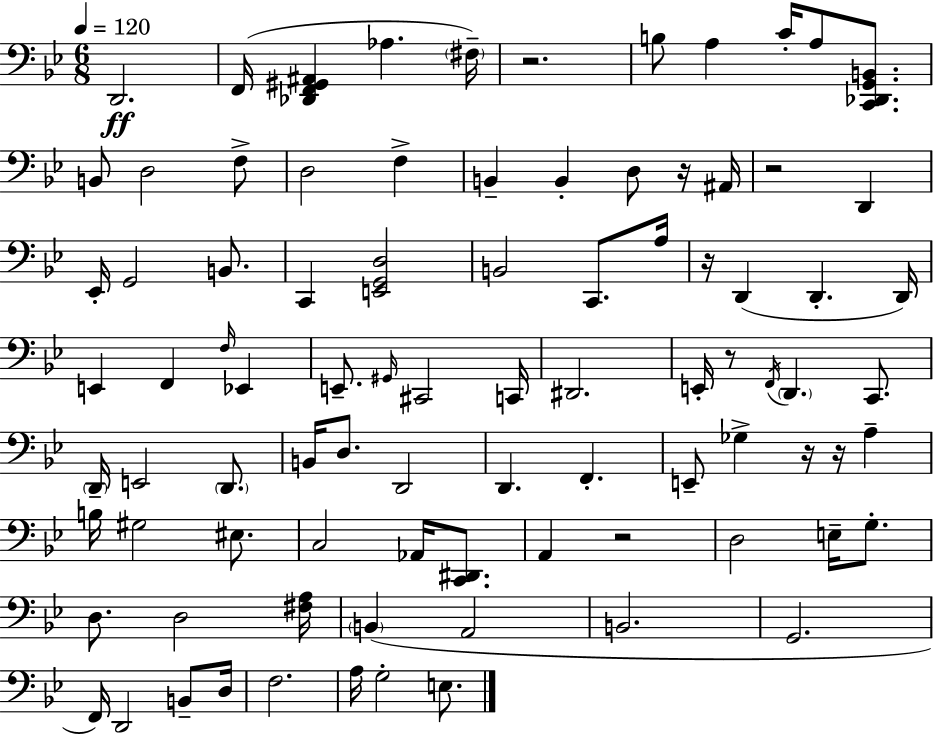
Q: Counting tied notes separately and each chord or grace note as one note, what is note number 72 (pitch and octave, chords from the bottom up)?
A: G2